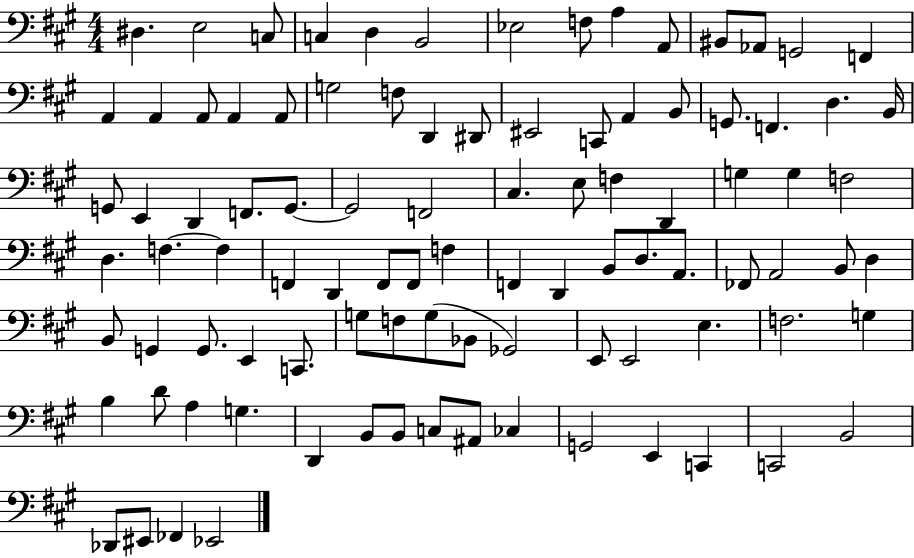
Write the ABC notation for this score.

X:1
T:
M:4/4
L:1/8
K:A clef=bass
^D,3 E,4 =C, | =C,2 D,2 B,,4 | _E,4 =F, A,2 A,, | ^B,, _A,, =G,,4 =F,,2 |
A,,2 A,,2 A,, A,,2 A,, | =G,4 =F, D,,2 ^D,, | ^E,,4 =C,, A,,2 B,, | =G,,3/2 =F,,3 D,3 B,,/2 |
=G,, E,,2 D,,2 =F,,3/2 =G,,3/2- | =G,,4 =F,,4 | C,3 E, =F,2 D,,2 | =G,2 =G,2 =F,4 |
D,3 =F,3- =F,2 | =F,,2 D,,2 =F,, =F,, =F,2 | =F,,2 D,,2 B,, D,3/2 A,,3/2 | _F,, A,,4 B,, D,2 |
B,, =G,,2 =G,,3/2 E,,2 =C,,3/2 | =G, =F, (=G, _B,, _G,,4) | E,, E,,4 E,3 | =F,6 =G,2 |
B,2 D A,2 =G,3 | D,,2 B,, B,, =C, ^A,, _C,2 | =G,,4 E,,2 =C,,2 | =C,,4 B,,4 |
_D,, ^E,, _F,,2 _E,,4 |]